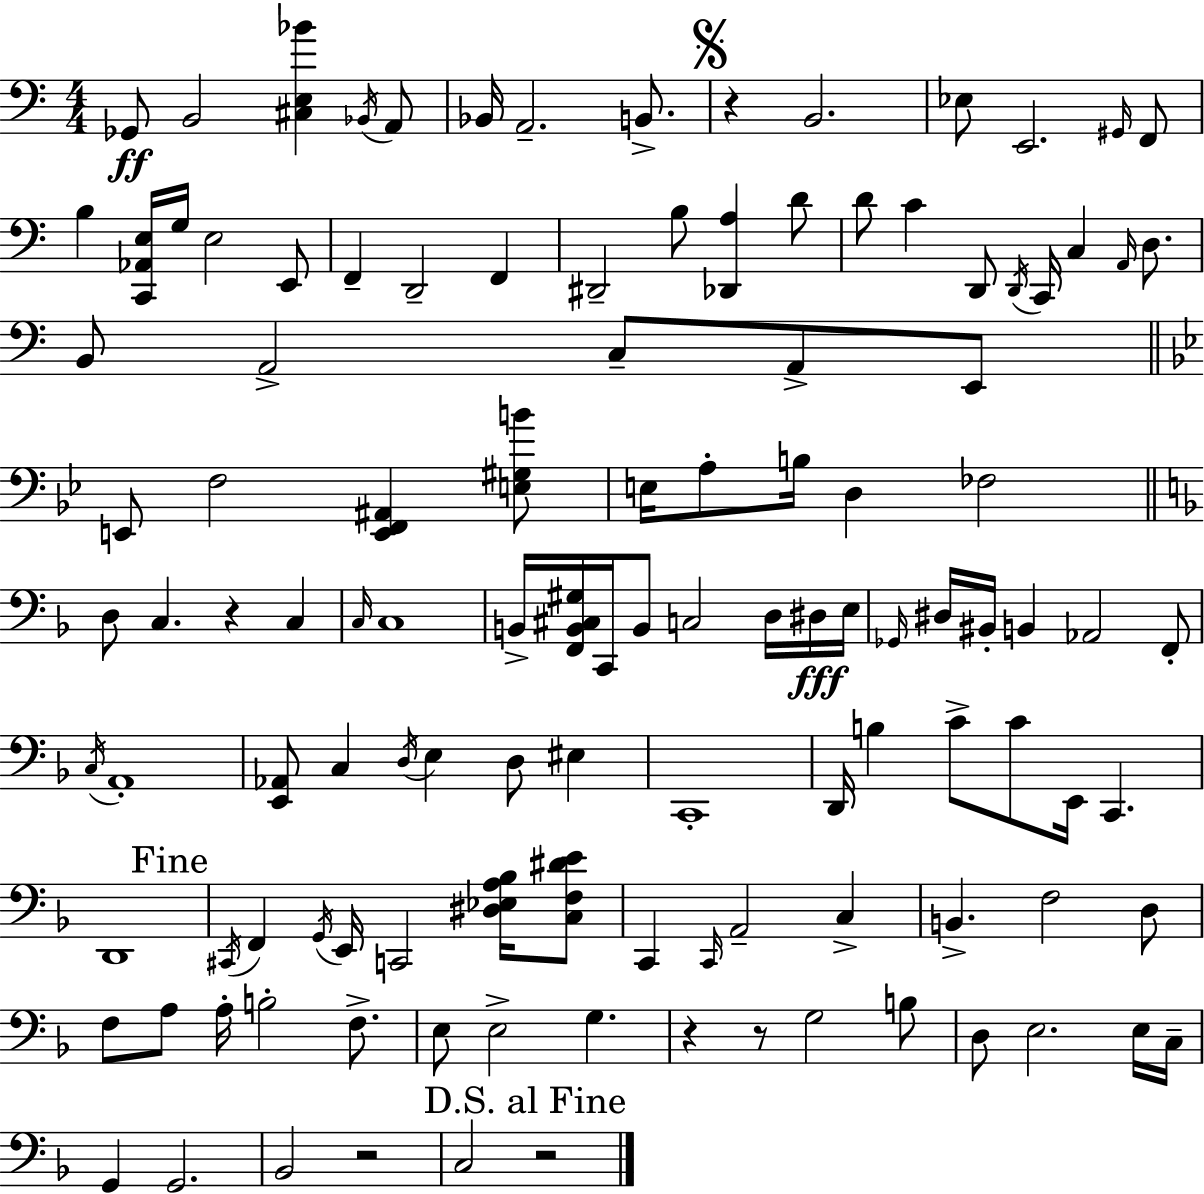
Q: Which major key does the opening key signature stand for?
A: C major